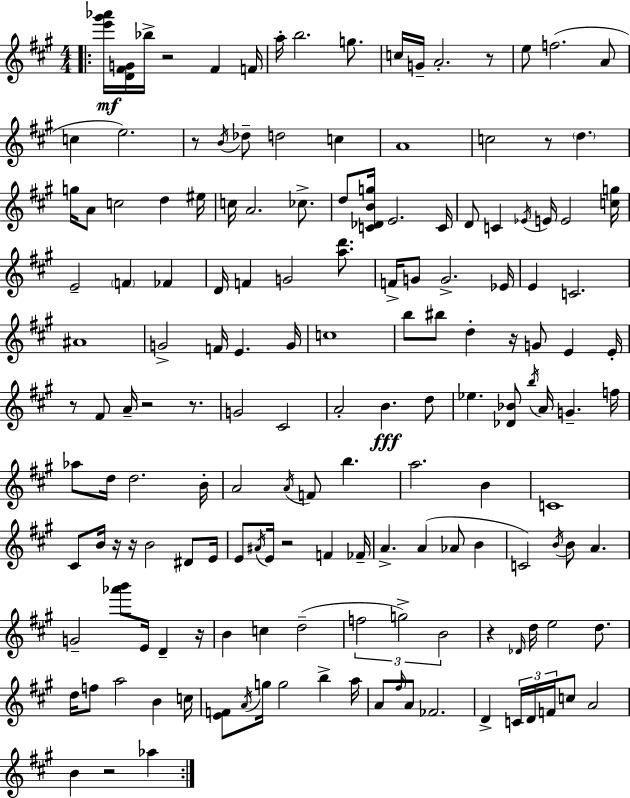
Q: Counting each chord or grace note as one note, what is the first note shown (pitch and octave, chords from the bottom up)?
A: [E6,G#6,Ab6]